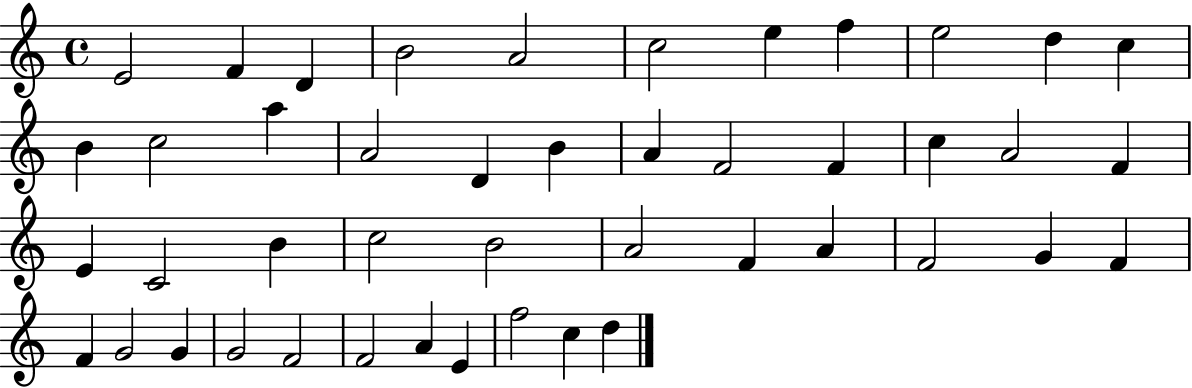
{
  \clef treble
  \time 4/4
  \defaultTimeSignature
  \key c \major
  e'2 f'4 d'4 | b'2 a'2 | c''2 e''4 f''4 | e''2 d''4 c''4 | \break b'4 c''2 a''4 | a'2 d'4 b'4 | a'4 f'2 f'4 | c''4 a'2 f'4 | \break e'4 c'2 b'4 | c''2 b'2 | a'2 f'4 a'4 | f'2 g'4 f'4 | \break f'4 g'2 g'4 | g'2 f'2 | f'2 a'4 e'4 | f''2 c''4 d''4 | \break \bar "|."
}